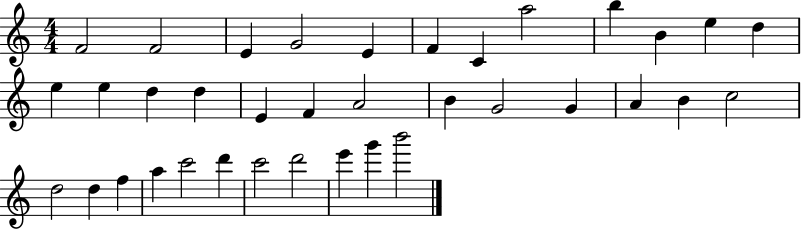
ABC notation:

X:1
T:
M:4/4
L:1/8
K:C
F4 F4 | E2 G4 E2 | F2 C2 a4 | b2 B2 e2 d2 |
e2 e2 d2 d2 | E2 F2 A4 | B2 G4 G2 | A2 B2 c4 |
d4 d2 f2 | a2 c'4 d'2 | c'4 d'4 | e'2 g'2 b'4 |]